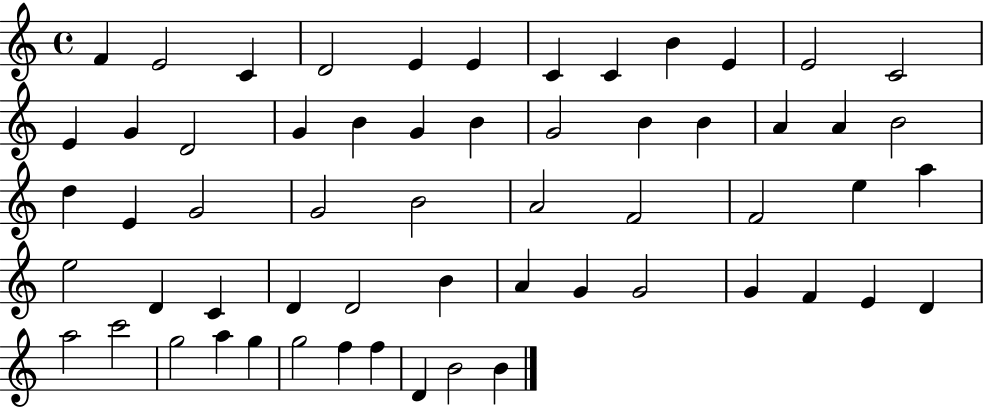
{
  \clef treble
  \time 4/4
  \defaultTimeSignature
  \key c \major
  f'4 e'2 c'4 | d'2 e'4 e'4 | c'4 c'4 b'4 e'4 | e'2 c'2 | \break e'4 g'4 d'2 | g'4 b'4 g'4 b'4 | g'2 b'4 b'4 | a'4 a'4 b'2 | \break d''4 e'4 g'2 | g'2 b'2 | a'2 f'2 | f'2 e''4 a''4 | \break e''2 d'4 c'4 | d'4 d'2 b'4 | a'4 g'4 g'2 | g'4 f'4 e'4 d'4 | \break a''2 c'''2 | g''2 a''4 g''4 | g''2 f''4 f''4 | d'4 b'2 b'4 | \break \bar "|."
}